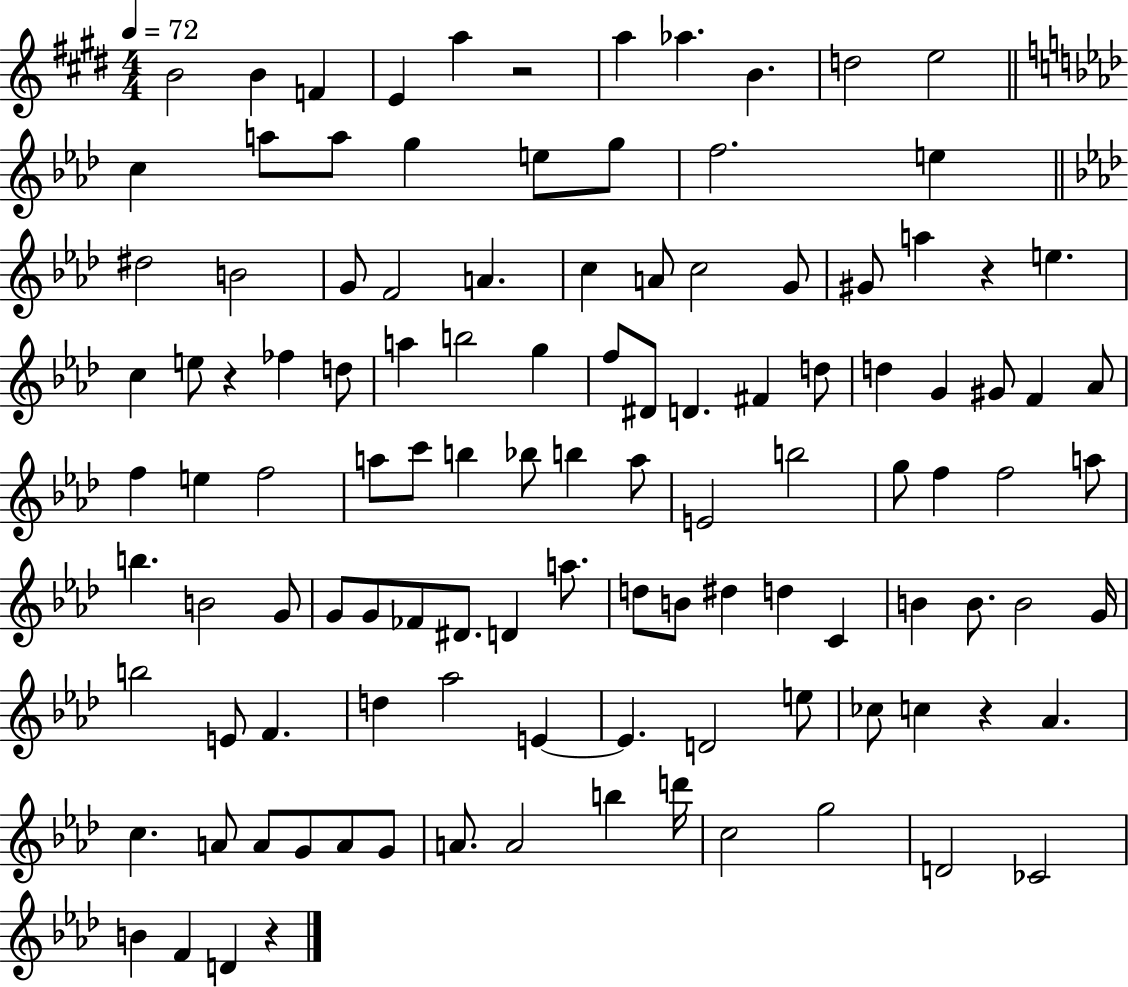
B4/h B4/q F4/q E4/q A5/q R/h A5/q Ab5/q. B4/q. D5/h E5/h C5/q A5/e A5/e G5/q E5/e G5/e F5/h. E5/q D#5/h B4/h G4/e F4/h A4/q. C5/q A4/e C5/h G4/e G#4/e A5/q R/q E5/q. C5/q E5/e R/q Fb5/q D5/e A5/q B5/h G5/q F5/e D#4/e D4/q. F#4/q D5/e D5/q G4/q G#4/e F4/q Ab4/e F5/q E5/q F5/h A5/e C6/e B5/q Bb5/e B5/q A5/e E4/h B5/h G5/e F5/q F5/h A5/e B5/q. B4/h G4/e G4/e G4/e Fb4/e D#4/e. D4/q A5/e. D5/e B4/e D#5/q D5/q C4/q B4/q B4/e. B4/h G4/s B5/h E4/e F4/q. D5/q Ab5/h E4/q E4/q. D4/h E5/e Cb5/e C5/q R/q Ab4/q. C5/q. A4/e A4/e G4/e A4/e G4/e A4/e. A4/h B5/q D6/s C5/h G5/h D4/h Cb4/h B4/q F4/q D4/q R/q